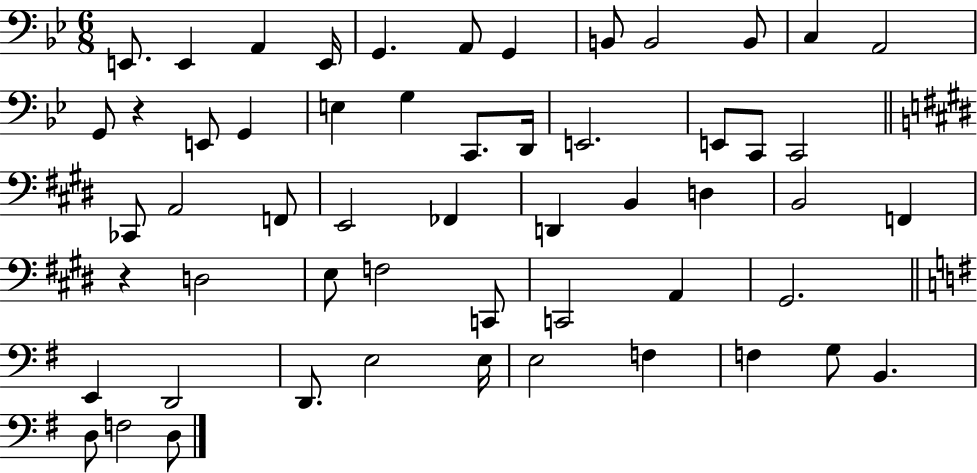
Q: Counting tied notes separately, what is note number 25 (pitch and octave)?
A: A2